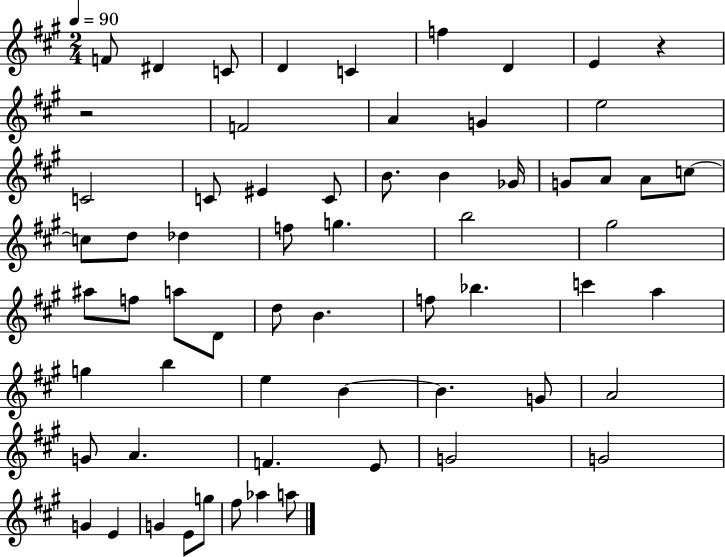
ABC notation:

X:1
T:
M:2/4
L:1/8
Q:1/4=90
K:A
=F ^D2 =C | D2 =C2 | =f2 D2 | E2 z2 |
z4 | =F4 | A2 =G2 | e4 |
=C4 | =C ^E2 =C | B3/2 B2 _G/2 | =G A A =c- |
=c d _d2 | =f =g3 | b4 | g4 |
^a =f =a D | d B3 | =f _b3 | =c'2 a2 |
=g2 b2 | e2 B2- | B3 =G | A4 |
=G A3 | =F3 E | =G4 | =G4 |
=G2 E2 | =G2 E =g | f _a2 =a |]